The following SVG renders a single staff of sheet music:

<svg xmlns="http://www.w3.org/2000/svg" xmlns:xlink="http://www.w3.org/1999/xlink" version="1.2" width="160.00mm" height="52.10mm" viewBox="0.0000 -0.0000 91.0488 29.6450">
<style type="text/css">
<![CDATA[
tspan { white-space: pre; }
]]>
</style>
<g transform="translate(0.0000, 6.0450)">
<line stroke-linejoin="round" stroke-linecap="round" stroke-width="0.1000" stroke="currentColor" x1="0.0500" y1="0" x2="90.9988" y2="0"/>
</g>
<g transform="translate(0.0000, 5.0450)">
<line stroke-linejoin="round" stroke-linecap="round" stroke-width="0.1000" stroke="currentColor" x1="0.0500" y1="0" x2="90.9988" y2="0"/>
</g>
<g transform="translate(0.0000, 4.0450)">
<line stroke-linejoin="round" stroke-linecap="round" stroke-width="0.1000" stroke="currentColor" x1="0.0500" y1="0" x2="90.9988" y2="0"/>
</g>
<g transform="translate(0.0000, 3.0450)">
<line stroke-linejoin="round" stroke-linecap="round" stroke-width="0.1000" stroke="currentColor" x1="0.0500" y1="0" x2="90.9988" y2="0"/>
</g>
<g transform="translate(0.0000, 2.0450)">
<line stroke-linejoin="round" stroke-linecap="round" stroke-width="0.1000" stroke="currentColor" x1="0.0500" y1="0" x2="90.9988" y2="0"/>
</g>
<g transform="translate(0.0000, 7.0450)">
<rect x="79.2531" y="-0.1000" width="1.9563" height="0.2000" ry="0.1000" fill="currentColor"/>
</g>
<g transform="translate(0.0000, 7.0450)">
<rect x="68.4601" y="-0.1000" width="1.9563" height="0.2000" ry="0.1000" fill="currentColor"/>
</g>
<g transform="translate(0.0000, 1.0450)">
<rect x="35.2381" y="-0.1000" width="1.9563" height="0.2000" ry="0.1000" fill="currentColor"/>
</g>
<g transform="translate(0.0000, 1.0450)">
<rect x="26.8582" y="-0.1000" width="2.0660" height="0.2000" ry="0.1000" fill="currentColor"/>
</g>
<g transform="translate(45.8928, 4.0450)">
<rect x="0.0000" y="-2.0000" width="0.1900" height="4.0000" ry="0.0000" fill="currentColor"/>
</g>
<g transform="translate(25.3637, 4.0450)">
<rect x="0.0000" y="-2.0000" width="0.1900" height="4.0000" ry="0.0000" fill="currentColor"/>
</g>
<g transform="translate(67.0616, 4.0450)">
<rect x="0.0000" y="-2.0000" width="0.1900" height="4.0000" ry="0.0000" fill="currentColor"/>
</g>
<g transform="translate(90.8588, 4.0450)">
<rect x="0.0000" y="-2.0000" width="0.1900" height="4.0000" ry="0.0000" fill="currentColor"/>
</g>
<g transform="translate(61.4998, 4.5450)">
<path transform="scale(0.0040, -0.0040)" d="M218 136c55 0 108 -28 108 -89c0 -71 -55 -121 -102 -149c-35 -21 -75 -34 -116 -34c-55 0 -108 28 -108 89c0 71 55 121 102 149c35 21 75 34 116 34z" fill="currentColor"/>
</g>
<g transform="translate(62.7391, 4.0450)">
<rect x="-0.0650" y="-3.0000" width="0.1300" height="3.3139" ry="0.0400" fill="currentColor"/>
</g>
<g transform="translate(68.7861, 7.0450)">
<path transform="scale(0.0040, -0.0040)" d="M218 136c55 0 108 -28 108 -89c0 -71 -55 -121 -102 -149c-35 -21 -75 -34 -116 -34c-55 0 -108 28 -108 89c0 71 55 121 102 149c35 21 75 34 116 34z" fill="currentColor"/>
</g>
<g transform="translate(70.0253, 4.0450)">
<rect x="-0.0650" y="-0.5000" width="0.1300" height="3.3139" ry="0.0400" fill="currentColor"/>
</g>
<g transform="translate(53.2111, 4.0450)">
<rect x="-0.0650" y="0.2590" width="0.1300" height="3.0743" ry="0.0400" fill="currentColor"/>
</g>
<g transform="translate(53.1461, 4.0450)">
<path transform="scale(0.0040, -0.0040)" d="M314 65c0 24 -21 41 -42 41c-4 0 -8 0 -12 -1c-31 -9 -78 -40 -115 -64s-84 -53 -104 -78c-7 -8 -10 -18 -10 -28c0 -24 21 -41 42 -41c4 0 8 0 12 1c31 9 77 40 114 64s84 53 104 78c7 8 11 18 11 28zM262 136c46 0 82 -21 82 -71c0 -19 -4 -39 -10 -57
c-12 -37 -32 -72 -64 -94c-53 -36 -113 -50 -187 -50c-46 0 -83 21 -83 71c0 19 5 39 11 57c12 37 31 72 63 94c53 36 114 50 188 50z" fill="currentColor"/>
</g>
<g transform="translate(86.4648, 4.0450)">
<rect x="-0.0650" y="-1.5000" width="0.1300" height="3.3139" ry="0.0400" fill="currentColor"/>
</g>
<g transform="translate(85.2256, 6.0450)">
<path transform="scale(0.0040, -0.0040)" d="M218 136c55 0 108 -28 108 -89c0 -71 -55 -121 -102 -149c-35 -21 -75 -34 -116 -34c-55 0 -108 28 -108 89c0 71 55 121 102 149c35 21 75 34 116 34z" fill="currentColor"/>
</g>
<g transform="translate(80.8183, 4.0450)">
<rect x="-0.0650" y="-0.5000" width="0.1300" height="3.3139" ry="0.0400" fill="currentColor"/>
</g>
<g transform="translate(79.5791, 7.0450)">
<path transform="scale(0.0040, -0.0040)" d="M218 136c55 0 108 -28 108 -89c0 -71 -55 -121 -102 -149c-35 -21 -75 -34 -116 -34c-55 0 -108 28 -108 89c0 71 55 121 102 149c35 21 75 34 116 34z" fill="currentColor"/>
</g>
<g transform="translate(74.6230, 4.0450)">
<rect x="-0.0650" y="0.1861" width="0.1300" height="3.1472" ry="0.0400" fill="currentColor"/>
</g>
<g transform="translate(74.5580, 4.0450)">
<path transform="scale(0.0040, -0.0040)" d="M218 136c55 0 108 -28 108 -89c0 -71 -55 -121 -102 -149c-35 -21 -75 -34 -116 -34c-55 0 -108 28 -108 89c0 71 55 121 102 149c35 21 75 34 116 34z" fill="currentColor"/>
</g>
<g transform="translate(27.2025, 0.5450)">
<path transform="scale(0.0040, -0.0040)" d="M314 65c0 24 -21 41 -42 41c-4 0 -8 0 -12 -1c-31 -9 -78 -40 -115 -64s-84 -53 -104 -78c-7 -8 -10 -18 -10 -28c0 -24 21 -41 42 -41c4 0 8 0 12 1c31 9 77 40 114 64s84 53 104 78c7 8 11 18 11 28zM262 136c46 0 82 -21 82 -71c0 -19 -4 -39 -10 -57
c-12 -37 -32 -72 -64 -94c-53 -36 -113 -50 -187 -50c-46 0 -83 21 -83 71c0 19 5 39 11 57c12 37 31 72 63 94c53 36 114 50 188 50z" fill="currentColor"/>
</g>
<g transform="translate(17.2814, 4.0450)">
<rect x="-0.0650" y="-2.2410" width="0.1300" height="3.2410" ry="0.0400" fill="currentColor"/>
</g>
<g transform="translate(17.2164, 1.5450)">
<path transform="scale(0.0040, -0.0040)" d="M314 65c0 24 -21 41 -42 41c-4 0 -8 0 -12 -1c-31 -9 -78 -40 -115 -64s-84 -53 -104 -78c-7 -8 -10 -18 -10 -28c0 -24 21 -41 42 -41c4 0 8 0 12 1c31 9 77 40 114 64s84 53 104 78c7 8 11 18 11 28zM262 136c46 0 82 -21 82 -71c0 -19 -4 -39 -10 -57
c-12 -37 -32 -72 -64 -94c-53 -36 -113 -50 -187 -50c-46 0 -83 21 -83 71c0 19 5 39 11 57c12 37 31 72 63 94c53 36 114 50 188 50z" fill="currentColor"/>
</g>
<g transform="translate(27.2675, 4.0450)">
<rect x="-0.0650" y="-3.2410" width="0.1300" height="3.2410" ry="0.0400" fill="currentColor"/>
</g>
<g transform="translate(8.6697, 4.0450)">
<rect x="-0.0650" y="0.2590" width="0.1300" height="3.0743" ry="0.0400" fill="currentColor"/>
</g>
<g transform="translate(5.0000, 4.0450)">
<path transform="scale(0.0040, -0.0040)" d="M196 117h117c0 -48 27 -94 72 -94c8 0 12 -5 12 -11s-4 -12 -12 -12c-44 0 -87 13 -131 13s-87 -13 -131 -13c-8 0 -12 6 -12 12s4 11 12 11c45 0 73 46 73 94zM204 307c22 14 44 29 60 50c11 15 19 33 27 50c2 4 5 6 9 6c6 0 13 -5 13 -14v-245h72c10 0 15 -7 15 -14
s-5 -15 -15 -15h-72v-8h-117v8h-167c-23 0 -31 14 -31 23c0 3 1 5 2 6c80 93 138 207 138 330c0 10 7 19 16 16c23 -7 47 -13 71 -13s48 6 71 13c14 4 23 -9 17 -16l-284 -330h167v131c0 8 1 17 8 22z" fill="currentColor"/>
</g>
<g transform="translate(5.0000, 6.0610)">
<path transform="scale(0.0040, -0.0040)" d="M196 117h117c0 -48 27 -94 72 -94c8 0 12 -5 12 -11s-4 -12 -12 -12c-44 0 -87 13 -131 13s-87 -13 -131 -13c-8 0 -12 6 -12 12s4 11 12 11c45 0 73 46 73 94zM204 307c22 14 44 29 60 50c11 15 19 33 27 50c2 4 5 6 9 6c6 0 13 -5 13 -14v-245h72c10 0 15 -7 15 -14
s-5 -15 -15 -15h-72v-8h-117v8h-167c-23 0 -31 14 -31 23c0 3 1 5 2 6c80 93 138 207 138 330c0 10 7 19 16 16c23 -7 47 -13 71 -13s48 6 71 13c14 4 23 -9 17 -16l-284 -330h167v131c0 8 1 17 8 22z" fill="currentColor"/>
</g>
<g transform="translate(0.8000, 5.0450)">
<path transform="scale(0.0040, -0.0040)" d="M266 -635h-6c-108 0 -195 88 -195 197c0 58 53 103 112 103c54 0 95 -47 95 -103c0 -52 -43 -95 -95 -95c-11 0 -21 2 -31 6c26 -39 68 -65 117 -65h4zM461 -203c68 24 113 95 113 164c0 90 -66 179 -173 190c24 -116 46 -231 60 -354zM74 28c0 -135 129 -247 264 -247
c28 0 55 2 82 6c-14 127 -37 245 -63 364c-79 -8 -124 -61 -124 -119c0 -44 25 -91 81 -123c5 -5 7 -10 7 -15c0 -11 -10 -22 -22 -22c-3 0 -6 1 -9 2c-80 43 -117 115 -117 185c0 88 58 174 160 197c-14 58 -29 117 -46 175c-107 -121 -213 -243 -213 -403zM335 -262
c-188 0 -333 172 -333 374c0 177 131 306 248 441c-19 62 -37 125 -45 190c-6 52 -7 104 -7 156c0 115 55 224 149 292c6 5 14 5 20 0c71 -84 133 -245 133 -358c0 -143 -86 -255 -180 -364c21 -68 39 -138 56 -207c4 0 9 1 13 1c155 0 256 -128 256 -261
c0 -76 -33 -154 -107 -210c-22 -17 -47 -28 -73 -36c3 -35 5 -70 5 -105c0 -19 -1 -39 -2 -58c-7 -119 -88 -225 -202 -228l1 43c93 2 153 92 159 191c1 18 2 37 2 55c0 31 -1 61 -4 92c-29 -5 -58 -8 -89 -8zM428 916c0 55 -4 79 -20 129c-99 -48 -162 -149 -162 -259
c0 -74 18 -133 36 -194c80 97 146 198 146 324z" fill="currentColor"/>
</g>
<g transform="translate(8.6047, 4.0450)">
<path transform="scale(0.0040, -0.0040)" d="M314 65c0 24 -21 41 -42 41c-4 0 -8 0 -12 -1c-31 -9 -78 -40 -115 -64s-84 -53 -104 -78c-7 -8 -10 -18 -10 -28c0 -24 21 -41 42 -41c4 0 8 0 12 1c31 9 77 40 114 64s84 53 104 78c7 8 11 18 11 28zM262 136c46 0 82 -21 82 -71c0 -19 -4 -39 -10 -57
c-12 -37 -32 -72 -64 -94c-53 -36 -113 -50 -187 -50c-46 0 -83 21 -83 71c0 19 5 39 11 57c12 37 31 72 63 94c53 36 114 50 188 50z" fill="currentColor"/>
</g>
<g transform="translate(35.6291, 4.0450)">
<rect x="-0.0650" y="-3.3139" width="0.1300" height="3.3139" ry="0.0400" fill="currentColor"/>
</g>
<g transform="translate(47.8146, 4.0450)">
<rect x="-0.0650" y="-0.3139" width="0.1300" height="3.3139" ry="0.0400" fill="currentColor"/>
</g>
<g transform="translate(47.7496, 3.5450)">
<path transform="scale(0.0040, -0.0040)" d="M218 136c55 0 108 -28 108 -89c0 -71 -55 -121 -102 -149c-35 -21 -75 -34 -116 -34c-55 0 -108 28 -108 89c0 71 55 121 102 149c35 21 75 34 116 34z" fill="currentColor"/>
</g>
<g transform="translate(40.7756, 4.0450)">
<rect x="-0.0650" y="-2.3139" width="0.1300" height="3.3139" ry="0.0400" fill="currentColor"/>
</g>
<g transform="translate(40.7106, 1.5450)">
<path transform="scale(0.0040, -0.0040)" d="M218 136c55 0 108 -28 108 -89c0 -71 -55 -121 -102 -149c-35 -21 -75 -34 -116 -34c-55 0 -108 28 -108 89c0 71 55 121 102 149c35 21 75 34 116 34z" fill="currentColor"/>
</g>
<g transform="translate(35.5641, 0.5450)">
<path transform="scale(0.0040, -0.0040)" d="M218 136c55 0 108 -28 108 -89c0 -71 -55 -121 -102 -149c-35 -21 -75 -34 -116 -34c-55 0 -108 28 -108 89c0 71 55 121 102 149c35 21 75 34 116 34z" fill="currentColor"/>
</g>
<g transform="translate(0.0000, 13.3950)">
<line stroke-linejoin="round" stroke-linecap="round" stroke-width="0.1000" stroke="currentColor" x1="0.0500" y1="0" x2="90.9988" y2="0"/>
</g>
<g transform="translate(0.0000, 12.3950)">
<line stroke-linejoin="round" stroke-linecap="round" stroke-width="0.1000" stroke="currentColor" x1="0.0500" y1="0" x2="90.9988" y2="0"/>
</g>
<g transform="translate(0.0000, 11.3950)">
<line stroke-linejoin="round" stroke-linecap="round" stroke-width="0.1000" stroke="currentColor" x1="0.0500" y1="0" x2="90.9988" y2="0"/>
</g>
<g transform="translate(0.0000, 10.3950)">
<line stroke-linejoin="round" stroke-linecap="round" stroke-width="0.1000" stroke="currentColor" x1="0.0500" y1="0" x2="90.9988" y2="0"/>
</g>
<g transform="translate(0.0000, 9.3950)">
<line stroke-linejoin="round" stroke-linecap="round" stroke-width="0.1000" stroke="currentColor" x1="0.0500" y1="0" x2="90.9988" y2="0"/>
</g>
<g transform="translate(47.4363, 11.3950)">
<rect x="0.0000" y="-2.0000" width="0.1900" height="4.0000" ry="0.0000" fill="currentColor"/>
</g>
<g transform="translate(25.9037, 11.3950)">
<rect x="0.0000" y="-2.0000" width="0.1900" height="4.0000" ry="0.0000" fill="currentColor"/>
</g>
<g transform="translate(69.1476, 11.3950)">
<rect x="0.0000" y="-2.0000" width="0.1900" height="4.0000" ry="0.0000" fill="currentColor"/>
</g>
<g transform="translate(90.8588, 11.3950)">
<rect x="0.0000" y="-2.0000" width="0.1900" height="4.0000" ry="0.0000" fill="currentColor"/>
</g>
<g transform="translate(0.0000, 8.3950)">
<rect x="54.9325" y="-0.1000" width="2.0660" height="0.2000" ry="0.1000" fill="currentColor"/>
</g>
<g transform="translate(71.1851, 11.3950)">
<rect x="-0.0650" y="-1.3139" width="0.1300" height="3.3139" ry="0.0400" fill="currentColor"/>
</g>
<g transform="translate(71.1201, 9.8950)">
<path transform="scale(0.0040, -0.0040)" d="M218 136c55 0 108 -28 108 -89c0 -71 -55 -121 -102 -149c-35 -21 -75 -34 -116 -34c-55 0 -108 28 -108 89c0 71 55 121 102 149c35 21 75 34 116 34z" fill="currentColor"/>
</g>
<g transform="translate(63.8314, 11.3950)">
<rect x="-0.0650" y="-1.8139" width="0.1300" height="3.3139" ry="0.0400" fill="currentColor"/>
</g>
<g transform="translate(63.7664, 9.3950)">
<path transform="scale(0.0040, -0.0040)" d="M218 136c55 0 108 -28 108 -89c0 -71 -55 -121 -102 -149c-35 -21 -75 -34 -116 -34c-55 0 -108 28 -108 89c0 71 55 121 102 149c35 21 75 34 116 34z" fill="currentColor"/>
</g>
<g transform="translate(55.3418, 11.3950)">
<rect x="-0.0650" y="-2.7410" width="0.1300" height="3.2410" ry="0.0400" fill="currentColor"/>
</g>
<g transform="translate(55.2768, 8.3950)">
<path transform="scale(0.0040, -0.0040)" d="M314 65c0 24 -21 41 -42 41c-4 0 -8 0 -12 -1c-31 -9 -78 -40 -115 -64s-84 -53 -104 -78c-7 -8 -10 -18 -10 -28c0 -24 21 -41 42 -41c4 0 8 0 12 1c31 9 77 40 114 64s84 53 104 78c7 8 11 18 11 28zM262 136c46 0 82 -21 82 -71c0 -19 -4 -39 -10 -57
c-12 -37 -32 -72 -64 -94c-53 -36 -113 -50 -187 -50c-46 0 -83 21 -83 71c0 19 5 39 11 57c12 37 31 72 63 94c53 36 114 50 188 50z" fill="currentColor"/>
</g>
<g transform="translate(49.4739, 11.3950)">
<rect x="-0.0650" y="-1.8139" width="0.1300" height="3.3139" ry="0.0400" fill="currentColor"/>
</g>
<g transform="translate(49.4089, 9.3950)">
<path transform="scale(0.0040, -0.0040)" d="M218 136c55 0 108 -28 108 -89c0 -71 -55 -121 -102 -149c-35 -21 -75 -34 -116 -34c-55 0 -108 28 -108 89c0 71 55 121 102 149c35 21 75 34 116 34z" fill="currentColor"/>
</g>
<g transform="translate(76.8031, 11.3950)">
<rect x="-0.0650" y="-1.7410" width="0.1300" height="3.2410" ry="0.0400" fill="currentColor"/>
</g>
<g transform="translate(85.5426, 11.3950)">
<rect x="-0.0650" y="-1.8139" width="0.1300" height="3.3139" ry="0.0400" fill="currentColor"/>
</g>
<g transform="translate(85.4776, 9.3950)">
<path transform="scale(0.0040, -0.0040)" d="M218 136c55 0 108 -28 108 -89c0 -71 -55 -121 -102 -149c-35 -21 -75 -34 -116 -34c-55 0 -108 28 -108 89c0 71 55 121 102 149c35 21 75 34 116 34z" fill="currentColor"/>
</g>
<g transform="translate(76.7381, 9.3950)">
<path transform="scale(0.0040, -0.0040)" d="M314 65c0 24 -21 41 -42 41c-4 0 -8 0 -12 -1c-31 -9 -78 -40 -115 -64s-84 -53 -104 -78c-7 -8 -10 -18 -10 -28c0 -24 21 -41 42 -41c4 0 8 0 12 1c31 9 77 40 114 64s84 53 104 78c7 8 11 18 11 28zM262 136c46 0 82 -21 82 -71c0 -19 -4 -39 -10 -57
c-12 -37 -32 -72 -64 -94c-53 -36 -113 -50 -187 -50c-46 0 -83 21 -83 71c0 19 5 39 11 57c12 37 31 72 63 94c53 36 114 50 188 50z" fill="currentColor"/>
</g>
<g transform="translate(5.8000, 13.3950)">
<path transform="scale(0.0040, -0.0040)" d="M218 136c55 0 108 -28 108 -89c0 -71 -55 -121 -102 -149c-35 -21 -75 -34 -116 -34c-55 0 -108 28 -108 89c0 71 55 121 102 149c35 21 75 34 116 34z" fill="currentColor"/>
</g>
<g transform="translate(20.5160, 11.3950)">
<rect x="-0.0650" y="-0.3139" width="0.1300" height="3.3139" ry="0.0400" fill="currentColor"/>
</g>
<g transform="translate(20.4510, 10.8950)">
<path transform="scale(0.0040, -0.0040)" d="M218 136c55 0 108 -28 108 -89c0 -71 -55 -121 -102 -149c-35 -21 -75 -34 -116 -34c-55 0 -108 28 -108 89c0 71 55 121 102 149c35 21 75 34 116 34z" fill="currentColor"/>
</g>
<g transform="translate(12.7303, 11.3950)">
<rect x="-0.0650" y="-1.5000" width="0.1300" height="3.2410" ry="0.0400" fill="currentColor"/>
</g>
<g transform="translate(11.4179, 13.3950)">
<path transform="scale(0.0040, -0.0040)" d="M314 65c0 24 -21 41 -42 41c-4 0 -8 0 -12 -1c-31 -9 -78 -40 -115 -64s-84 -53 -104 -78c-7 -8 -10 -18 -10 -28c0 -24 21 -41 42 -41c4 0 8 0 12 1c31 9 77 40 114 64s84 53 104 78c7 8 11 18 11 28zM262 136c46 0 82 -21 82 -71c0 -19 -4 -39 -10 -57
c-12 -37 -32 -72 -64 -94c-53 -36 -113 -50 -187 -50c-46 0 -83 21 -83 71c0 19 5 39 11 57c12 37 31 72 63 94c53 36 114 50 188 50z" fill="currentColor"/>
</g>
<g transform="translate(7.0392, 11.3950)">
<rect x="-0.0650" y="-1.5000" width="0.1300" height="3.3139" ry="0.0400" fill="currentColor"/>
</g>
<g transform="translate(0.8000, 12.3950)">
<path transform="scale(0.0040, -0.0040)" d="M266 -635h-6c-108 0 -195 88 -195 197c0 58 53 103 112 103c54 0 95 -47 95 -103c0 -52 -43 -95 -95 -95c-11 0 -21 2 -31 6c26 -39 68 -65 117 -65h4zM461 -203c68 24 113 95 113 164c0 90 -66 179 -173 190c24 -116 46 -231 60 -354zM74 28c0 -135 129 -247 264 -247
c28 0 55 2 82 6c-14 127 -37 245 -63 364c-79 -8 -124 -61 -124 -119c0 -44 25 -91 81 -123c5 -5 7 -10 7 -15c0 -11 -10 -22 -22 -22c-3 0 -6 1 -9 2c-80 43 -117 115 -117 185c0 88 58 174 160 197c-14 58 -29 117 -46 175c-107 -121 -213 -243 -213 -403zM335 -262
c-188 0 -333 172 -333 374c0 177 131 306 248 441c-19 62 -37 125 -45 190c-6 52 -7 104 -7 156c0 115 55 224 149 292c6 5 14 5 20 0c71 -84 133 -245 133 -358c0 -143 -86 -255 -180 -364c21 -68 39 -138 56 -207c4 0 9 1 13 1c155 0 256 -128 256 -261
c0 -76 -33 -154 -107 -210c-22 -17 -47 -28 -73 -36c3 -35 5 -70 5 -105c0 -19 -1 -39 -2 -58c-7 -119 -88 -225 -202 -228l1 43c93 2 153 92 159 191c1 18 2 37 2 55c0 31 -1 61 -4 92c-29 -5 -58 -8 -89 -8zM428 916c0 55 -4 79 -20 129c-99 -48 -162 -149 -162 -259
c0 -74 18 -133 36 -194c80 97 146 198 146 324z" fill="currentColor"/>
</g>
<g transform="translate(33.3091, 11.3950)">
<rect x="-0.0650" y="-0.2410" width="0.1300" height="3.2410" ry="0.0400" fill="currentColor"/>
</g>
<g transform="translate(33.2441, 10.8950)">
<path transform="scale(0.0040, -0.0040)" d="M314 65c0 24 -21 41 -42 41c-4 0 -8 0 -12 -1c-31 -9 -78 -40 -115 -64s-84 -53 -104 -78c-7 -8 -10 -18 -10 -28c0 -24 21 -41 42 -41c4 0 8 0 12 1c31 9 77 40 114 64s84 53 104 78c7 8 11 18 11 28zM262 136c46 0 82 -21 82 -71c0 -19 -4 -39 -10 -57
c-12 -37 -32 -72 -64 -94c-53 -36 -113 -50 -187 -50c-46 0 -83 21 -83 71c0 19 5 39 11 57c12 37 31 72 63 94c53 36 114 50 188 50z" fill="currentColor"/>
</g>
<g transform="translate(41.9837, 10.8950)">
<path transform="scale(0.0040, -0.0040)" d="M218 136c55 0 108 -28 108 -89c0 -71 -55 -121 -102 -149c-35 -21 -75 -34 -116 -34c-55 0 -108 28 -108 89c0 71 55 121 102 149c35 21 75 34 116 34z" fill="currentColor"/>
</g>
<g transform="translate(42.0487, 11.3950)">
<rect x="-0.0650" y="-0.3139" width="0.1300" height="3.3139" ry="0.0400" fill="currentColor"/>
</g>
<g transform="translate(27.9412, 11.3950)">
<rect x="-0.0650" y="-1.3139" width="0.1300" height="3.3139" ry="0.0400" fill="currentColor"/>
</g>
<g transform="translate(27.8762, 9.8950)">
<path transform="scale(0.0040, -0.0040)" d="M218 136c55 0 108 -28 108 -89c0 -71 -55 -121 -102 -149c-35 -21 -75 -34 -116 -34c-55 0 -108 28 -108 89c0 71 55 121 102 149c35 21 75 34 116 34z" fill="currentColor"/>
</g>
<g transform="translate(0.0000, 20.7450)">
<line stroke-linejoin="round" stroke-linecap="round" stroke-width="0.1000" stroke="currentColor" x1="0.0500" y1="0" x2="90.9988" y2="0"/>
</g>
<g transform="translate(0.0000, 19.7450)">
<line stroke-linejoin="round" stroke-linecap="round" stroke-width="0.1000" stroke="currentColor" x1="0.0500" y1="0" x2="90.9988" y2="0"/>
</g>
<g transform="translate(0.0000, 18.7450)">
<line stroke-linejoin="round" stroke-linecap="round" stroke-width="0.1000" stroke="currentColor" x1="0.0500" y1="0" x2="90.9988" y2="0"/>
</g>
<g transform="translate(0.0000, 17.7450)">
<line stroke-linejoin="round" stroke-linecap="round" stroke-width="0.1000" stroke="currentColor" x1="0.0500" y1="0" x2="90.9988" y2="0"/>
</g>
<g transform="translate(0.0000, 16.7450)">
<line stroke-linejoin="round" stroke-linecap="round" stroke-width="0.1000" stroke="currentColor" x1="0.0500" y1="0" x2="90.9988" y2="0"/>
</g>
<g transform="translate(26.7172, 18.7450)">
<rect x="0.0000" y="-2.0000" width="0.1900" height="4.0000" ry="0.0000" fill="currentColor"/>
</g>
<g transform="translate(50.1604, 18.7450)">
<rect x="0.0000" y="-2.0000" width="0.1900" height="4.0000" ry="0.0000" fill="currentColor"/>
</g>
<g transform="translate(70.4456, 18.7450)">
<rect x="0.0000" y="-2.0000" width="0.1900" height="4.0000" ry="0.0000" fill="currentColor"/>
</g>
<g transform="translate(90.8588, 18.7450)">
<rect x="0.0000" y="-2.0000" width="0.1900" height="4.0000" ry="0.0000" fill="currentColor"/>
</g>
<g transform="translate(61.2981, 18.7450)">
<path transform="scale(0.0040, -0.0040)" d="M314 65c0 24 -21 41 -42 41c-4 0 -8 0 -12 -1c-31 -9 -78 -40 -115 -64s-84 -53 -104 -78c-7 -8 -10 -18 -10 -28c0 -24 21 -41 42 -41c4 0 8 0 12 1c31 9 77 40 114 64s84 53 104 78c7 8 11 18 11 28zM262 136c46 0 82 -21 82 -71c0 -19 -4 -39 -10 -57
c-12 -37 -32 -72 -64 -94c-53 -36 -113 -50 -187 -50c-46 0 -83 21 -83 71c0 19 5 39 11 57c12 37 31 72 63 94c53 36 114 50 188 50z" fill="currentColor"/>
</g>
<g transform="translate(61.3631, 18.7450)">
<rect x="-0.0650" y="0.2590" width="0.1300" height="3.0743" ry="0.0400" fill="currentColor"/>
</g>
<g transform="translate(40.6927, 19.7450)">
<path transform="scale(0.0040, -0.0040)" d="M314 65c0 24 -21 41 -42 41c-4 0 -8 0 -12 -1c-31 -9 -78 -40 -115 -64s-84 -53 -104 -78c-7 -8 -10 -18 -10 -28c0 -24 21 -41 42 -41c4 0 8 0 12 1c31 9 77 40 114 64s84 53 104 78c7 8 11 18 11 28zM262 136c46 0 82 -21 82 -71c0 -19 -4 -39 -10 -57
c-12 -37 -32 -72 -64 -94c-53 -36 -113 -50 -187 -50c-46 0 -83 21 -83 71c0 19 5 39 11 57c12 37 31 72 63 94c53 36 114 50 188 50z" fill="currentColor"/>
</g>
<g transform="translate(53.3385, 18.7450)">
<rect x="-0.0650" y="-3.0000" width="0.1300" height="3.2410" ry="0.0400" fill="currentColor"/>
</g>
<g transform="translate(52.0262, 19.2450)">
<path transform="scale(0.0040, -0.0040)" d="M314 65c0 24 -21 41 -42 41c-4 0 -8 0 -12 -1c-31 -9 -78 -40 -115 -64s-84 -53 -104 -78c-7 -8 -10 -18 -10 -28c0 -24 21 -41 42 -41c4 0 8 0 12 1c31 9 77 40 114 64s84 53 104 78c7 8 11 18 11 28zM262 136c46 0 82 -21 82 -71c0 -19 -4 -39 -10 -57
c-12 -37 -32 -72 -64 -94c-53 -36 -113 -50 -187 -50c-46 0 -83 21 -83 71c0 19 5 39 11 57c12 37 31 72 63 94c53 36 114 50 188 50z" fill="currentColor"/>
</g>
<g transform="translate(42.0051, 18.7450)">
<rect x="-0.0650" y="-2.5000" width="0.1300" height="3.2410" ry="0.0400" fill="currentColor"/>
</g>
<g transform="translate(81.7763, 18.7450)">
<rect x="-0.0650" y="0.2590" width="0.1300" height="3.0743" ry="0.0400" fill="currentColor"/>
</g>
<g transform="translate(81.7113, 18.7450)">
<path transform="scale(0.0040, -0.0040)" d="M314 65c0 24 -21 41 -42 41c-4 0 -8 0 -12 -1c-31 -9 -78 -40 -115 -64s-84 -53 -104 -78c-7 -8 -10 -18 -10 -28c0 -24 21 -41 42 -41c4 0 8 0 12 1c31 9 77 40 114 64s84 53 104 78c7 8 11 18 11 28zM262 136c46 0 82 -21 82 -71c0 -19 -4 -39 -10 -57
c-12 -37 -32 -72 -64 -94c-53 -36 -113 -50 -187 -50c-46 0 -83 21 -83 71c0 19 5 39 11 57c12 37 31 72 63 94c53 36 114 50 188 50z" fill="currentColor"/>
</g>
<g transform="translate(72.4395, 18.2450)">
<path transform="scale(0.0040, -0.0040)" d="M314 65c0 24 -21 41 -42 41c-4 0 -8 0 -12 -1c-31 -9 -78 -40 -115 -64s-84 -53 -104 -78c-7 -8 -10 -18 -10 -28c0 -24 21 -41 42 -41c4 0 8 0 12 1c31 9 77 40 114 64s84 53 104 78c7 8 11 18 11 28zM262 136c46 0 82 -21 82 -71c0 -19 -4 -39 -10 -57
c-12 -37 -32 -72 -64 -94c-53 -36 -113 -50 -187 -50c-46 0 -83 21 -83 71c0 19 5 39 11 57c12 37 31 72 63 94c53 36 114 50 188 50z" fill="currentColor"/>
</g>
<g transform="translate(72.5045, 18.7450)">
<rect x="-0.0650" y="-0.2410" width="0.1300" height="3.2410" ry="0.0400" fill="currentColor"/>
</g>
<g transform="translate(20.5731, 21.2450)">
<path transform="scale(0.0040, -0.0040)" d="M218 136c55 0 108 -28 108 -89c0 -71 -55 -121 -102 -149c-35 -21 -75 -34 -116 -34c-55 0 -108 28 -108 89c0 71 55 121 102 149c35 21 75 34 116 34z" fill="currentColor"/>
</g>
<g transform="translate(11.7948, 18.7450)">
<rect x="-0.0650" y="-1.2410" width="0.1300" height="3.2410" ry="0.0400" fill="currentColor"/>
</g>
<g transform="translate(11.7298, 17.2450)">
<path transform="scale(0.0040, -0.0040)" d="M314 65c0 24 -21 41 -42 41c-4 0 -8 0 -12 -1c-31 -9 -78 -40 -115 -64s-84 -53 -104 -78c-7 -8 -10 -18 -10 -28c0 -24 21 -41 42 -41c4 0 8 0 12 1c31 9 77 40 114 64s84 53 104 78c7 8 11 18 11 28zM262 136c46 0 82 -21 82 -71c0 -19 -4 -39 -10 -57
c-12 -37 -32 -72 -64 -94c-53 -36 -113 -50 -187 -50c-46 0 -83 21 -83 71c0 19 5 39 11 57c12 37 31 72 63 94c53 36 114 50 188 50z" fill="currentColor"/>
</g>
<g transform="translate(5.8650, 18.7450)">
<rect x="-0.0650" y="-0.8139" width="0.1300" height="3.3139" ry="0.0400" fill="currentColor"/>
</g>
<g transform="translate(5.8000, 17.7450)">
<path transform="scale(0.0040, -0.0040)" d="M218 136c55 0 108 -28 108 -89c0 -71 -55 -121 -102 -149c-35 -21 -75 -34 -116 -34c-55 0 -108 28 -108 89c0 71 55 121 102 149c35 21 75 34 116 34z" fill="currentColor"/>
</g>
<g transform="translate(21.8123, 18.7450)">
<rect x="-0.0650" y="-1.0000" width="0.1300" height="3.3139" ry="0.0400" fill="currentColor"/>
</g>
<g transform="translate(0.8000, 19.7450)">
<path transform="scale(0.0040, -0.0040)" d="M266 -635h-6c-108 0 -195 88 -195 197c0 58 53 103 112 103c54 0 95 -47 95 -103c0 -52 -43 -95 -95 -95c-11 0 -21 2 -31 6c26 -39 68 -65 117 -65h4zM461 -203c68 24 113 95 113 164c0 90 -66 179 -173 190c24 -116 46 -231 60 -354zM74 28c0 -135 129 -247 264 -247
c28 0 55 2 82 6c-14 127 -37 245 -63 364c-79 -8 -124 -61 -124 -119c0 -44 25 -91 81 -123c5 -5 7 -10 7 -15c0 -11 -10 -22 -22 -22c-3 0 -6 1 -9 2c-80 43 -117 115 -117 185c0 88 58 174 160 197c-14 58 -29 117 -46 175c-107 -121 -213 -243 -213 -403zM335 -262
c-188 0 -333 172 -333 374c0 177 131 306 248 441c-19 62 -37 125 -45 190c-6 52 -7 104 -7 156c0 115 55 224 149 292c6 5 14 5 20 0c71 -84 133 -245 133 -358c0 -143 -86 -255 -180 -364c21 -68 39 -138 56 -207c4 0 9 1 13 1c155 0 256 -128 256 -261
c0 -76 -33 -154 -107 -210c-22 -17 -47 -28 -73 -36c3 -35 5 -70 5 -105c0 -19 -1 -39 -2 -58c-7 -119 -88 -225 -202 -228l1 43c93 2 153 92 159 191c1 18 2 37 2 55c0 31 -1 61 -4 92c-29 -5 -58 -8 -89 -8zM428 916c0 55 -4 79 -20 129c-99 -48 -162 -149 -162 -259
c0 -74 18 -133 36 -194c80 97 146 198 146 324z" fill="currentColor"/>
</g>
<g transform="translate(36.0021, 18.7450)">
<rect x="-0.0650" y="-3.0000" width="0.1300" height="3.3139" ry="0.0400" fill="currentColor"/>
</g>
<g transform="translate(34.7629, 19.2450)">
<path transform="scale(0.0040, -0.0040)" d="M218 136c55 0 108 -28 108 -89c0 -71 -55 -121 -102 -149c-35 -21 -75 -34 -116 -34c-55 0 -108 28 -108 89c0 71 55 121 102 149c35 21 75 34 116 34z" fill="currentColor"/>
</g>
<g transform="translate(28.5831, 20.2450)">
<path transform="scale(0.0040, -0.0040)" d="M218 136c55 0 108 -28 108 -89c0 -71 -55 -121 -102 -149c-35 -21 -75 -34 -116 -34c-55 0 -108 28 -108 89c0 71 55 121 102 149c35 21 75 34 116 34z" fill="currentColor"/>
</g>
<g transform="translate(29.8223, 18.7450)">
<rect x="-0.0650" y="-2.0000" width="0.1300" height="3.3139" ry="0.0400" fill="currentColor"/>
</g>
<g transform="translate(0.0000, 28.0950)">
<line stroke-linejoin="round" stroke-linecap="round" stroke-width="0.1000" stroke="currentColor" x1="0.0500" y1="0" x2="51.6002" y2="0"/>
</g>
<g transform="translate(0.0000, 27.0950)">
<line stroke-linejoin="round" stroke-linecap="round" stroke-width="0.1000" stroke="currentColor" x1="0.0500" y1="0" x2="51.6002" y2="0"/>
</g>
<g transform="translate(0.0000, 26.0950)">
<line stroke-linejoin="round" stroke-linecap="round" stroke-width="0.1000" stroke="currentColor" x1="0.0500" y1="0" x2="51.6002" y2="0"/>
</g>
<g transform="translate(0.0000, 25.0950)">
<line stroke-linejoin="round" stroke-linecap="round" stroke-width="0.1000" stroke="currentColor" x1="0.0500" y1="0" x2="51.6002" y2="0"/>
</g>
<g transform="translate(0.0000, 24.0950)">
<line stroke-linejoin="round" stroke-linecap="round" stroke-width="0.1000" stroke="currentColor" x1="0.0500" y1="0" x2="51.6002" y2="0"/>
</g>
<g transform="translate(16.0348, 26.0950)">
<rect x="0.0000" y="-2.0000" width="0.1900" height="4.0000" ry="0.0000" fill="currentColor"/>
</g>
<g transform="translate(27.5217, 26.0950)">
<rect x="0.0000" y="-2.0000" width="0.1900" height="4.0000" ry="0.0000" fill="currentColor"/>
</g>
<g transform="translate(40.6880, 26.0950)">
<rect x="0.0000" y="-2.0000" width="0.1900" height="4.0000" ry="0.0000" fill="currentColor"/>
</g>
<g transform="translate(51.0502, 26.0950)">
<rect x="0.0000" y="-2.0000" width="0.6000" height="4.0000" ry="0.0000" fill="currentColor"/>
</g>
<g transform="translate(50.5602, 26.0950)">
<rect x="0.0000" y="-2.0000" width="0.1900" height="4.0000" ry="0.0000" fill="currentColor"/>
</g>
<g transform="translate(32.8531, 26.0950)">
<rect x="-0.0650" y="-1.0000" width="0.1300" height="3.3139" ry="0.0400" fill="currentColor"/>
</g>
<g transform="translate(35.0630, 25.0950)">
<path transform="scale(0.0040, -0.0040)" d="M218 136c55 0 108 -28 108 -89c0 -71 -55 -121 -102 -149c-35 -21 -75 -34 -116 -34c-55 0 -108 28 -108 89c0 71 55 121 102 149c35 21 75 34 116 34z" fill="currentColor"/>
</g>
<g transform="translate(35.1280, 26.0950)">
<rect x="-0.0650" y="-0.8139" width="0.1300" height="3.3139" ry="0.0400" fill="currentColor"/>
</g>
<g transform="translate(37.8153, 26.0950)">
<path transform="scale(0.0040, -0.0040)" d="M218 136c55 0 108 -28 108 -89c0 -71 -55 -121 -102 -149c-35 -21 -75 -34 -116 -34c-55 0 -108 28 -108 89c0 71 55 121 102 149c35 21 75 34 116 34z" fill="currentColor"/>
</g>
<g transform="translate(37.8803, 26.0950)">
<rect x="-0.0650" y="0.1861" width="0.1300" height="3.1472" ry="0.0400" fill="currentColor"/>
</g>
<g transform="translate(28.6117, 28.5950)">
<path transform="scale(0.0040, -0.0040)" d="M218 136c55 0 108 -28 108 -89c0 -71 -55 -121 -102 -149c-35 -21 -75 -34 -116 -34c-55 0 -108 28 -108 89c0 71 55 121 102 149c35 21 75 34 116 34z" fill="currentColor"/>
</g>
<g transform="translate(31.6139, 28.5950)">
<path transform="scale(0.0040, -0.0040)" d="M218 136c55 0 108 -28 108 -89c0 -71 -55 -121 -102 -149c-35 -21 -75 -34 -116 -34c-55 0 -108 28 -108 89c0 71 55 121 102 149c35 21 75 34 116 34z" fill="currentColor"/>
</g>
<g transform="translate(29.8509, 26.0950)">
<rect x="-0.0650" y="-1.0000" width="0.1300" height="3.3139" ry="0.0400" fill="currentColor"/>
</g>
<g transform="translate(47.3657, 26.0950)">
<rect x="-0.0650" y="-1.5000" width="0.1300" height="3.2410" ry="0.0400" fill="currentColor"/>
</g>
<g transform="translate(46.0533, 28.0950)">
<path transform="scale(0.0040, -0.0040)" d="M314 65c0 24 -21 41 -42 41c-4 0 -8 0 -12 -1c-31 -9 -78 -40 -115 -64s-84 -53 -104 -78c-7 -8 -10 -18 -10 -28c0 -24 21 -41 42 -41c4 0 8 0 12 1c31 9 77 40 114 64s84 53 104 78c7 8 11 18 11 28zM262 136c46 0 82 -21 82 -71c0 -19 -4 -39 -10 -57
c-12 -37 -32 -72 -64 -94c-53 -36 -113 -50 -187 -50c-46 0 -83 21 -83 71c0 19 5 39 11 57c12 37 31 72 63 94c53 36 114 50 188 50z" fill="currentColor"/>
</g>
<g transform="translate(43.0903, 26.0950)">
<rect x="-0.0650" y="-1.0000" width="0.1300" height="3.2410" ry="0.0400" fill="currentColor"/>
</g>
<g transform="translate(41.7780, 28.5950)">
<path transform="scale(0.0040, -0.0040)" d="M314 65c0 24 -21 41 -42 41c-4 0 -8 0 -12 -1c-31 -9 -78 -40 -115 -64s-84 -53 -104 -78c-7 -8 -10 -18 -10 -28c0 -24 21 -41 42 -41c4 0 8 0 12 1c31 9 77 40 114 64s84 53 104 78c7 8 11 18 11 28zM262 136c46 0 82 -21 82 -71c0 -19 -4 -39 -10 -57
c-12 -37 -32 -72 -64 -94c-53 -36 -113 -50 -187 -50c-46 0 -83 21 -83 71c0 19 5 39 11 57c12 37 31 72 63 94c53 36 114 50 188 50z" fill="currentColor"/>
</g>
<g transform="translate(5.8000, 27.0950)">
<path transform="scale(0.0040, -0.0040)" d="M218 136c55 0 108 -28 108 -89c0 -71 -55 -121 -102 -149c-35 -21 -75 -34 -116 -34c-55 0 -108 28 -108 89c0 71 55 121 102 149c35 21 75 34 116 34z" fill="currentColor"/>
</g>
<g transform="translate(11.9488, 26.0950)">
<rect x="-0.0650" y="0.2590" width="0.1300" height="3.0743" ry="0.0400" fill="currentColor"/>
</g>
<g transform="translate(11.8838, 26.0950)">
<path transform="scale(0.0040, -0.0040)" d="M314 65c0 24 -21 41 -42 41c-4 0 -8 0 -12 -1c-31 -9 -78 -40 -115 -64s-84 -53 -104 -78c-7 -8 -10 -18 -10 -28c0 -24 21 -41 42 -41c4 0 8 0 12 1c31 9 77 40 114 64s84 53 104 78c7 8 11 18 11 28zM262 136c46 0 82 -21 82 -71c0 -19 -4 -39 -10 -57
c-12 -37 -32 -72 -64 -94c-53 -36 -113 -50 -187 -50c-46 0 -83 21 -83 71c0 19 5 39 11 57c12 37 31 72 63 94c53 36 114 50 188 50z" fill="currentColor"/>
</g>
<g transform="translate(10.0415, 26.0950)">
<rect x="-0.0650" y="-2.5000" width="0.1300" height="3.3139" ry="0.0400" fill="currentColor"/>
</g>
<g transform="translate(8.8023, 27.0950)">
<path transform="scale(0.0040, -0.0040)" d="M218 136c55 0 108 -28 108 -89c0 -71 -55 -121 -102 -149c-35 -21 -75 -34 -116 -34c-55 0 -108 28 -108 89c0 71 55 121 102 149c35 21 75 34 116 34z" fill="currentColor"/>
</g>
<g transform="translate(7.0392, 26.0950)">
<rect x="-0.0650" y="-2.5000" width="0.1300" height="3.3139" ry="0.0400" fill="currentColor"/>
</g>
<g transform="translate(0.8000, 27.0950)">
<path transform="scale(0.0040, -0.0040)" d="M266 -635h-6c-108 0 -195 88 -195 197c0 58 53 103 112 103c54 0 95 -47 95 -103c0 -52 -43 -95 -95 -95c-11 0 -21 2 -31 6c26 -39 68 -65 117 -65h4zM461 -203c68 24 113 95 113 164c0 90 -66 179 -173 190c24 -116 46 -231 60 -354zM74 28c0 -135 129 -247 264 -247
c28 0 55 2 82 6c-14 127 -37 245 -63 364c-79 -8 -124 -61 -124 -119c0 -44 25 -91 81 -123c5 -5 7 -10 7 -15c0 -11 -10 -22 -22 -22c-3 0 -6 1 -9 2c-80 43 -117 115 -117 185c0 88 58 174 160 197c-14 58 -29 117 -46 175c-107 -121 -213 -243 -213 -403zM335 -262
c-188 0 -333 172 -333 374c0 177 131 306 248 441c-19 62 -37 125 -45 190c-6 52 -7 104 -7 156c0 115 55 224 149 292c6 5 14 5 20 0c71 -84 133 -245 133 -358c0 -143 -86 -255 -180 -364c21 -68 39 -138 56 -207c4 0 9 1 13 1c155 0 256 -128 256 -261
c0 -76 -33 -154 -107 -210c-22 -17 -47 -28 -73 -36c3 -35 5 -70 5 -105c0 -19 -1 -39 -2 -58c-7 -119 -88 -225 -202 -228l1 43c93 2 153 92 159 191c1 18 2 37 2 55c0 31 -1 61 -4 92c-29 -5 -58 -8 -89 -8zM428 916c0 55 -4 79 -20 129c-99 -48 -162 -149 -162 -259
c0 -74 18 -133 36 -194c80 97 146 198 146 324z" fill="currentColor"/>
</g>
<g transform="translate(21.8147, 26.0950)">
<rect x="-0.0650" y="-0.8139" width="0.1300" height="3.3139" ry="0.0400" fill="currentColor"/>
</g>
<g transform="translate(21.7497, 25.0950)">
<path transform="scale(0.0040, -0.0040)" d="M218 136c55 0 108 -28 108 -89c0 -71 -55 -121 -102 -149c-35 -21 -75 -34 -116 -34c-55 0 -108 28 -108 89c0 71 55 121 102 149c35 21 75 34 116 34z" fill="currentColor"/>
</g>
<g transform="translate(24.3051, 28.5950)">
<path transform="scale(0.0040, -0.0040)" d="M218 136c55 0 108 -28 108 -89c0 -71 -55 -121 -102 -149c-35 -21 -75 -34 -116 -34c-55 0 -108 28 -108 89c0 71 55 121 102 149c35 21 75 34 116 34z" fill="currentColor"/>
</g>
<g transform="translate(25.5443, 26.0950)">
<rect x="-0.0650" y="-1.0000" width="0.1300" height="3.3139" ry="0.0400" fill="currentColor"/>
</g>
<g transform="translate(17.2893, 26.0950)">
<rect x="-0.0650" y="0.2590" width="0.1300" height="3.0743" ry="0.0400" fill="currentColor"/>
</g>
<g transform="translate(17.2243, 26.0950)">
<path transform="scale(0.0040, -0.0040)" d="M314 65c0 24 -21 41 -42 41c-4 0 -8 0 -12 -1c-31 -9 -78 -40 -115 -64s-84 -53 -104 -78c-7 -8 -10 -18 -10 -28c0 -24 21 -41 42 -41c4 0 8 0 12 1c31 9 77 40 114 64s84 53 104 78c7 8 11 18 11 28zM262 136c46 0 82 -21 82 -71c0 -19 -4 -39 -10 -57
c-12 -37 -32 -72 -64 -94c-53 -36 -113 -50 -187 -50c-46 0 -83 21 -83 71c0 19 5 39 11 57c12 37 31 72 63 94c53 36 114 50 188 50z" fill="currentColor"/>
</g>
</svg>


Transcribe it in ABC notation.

X:1
T:
M:4/4
L:1/8
K:C
B4 g4 | b4 b2 g2 | c2 B4 A2 | C2 B2 C2 E2 |
E2 E4 c2 | e2 c4 c2 | f2 a4 f2 | e2 f4 f2 |
d2 e4 D2 | F2 A2 G4 | A4 B4 | c4 B4 |
G2 G2 B4 | B4 d2 D2 | D2 D2 d2 B2 | D4 E4 |]